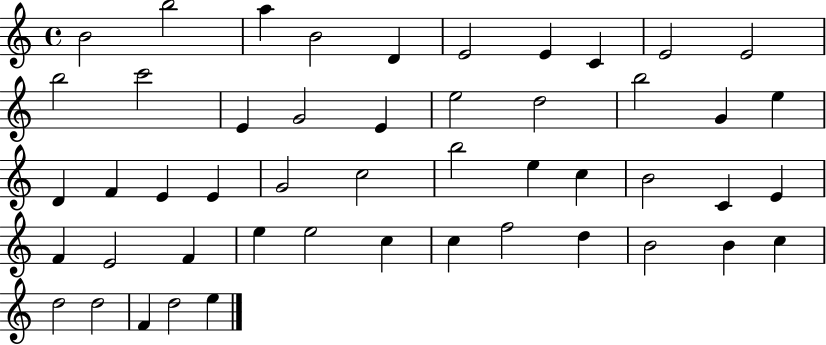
B4/h B5/h A5/q B4/h D4/q E4/h E4/q C4/q E4/h E4/h B5/h C6/h E4/q G4/h E4/q E5/h D5/h B5/h G4/q E5/q D4/q F4/q E4/q E4/q G4/h C5/h B5/h E5/q C5/q B4/h C4/q E4/q F4/q E4/h F4/q E5/q E5/h C5/q C5/q F5/h D5/q B4/h B4/q C5/q D5/h D5/h F4/q D5/h E5/q